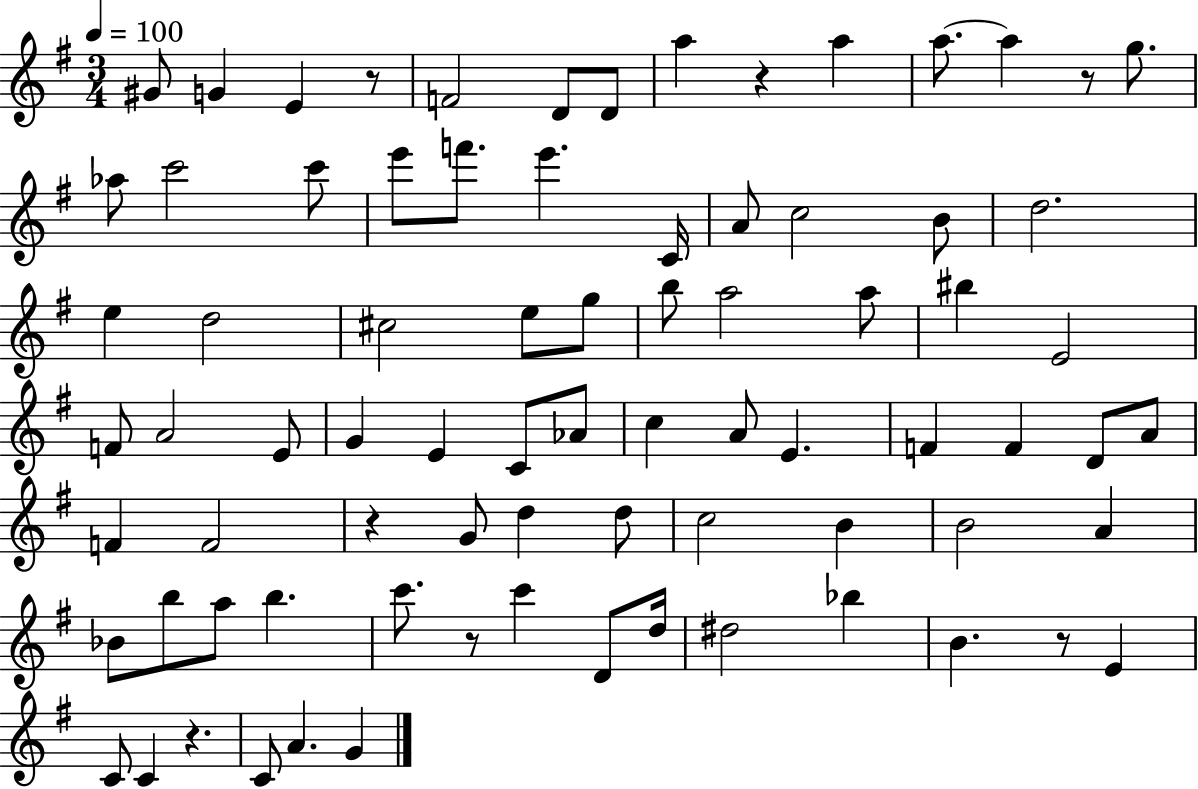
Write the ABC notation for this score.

X:1
T:
M:3/4
L:1/8
Q:1/4=100
K:G
^G =G2 E2 z | =F4 D D | a2 z2 a2 | a3/2- a2 z g3/2 |
_a c'4 c' | e' =f'3/2 e'3 C/2 | A c4 B | d6 |
e2 d4 | ^c4 e g | b a4 a | ^b2 E4 |
=F A4 E | G2 E2 C _A | c2 A E3 | =F2 =F2 D A |
=F2 =F4 | z2 G d2 d | c4 B2 | B4 A2 |
_B =b a =b3 | c'3/2 z c'2 D d/2 | ^d4 _b2 | B3 z E2 |
C C2 z3 | C A3 G2 |]